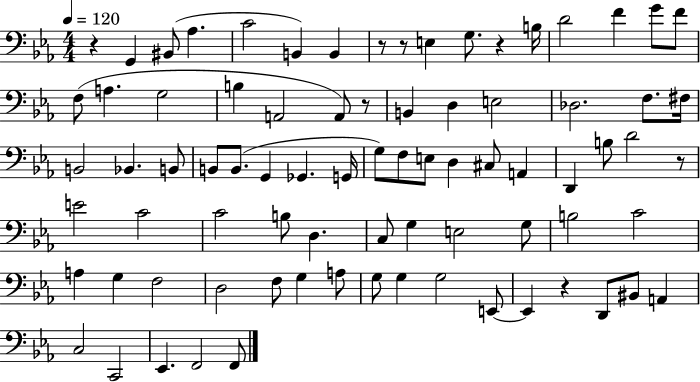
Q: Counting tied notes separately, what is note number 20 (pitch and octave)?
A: B2